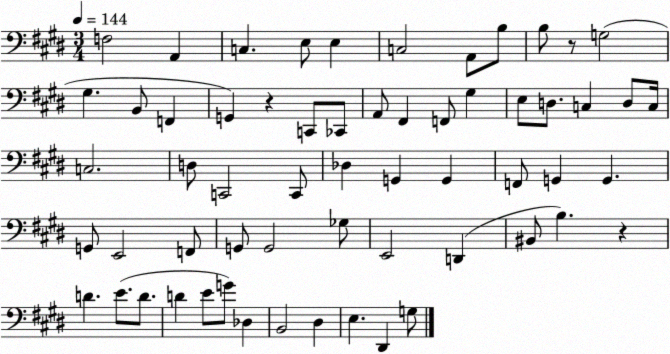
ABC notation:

X:1
T:
M:3/4
L:1/8
Q:1/4=144
K:E clef=bass
=F,4 A,,2 | =C,3 E, E,2 | =C,4 A,, B, | B, z (=G,4 |
G,3 B,, =F,,2 | =G,,2) z2 =C,, _C,, | A,, F,,2 =F,, G,2 | E, =D,3/2 =C,2 =D, =C,/2 |
=C,6 | =D, =C,,4 =C,, | _D,2 =G,,2 =G,,2 | =F,, =G,,2 =G,,3 |
=G,, E,,4 =F,, | =G,, =G,,4 _G, | E,,4 (=D,,2 | ^B,, =B,3) z2 |
=D3 (E3/2 =D3/2 | =D2 E =G) _D,2 | B,,4 D,2 | E,3 D,,2 =G, |]